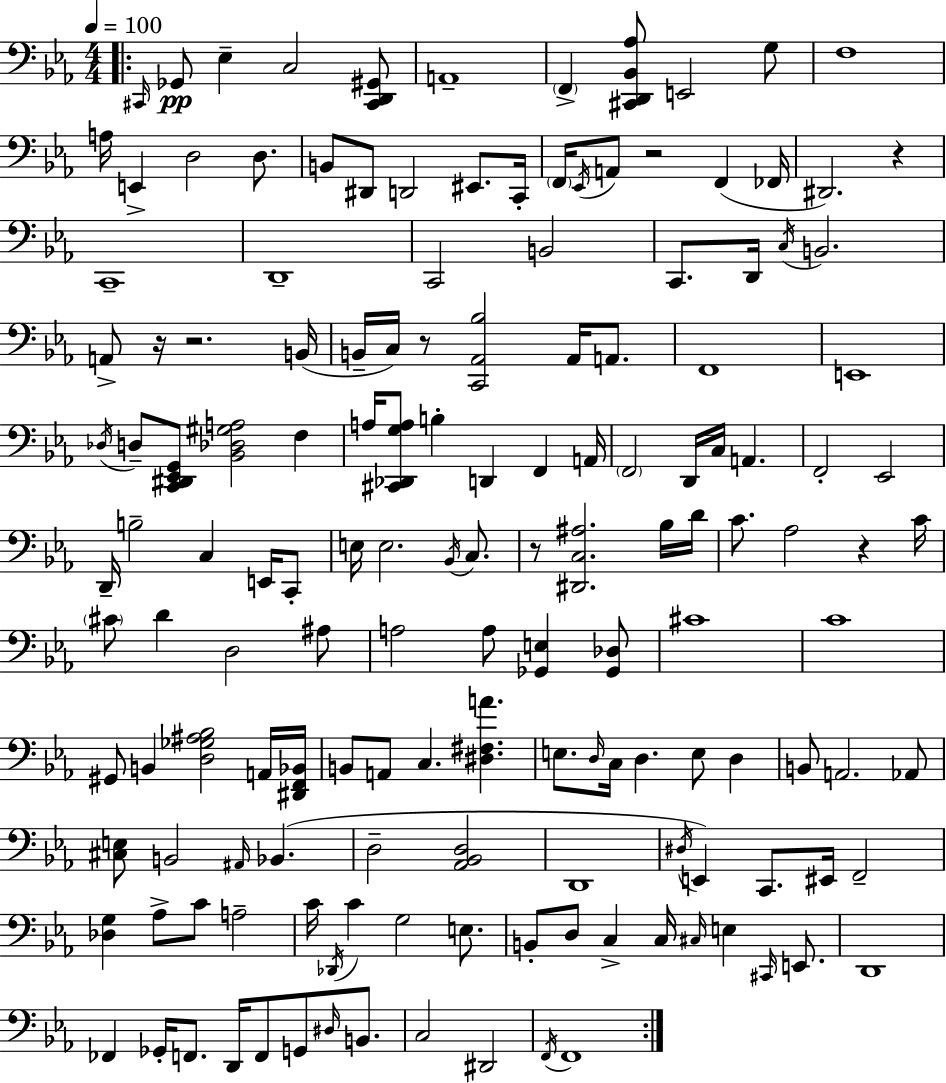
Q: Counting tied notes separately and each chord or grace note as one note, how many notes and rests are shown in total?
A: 152